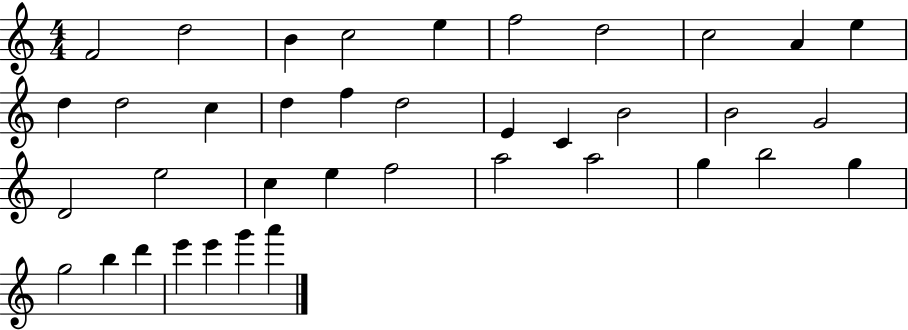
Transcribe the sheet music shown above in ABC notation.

X:1
T:
M:4/4
L:1/8
K:C
F4 d4 | B2 c4 e2 | f4 d4 | c4 A2 e2 |
d2 d4 c2 | d2 f2 d4 | E2 C2 B4 | B4 G4 |
D4 e4 | c2 e2 f4 | a4 a4 | g2 b4 g2 |
g4 b2 d'2 | e'2 e'2 g'2 a'2 |]